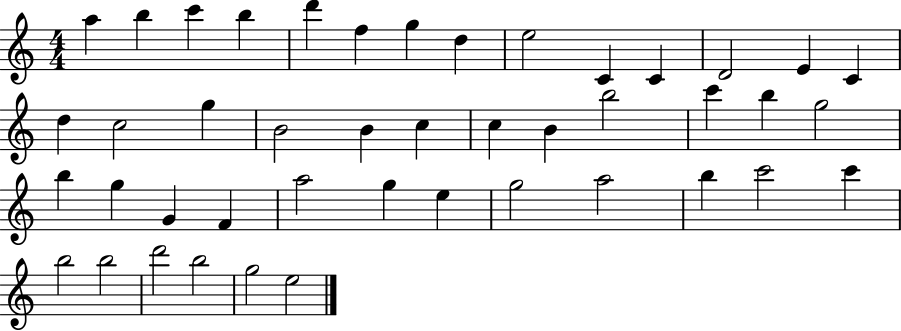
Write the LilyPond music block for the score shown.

{
  \clef treble
  \numericTimeSignature
  \time 4/4
  \key c \major
  a''4 b''4 c'''4 b''4 | d'''4 f''4 g''4 d''4 | e''2 c'4 c'4 | d'2 e'4 c'4 | \break d''4 c''2 g''4 | b'2 b'4 c''4 | c''4 b'4 b''2 | c'''4 b''4 g''2 | \break b''4 g''4 g'4 f'4 | a''2 g''4 e''4 | g''2 a''2 | b''4 c'''2 c'''4 | \break b''2 b''2 | d'''2 b''2 | g''2 e''2 | \bar "|."
}